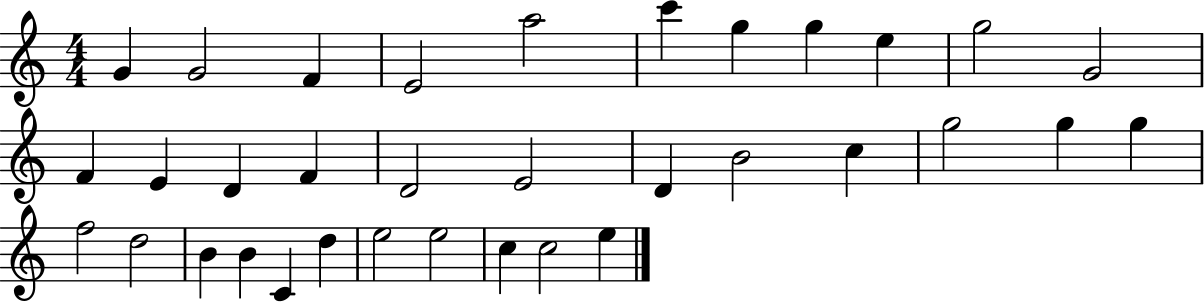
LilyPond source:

{
  \clef treble
  \numericTimeSignature
  \time 4/4
  \key c \major
  g'4 g'2 f'4 | e'2 a''2 | c'''4 g''4 g''4 e''4 | g''2 g'2 | \break f'4 e'4 d'4 f'4 | d'2 e'2 | d'4 b'2 c''4 | g''2 g''4 g''4 | \break f''2 d''2 | b'4 b'4 c'4 d''4 | e''2 e''2 | c''4 c''2 e''4 | \break \bar "|."
}